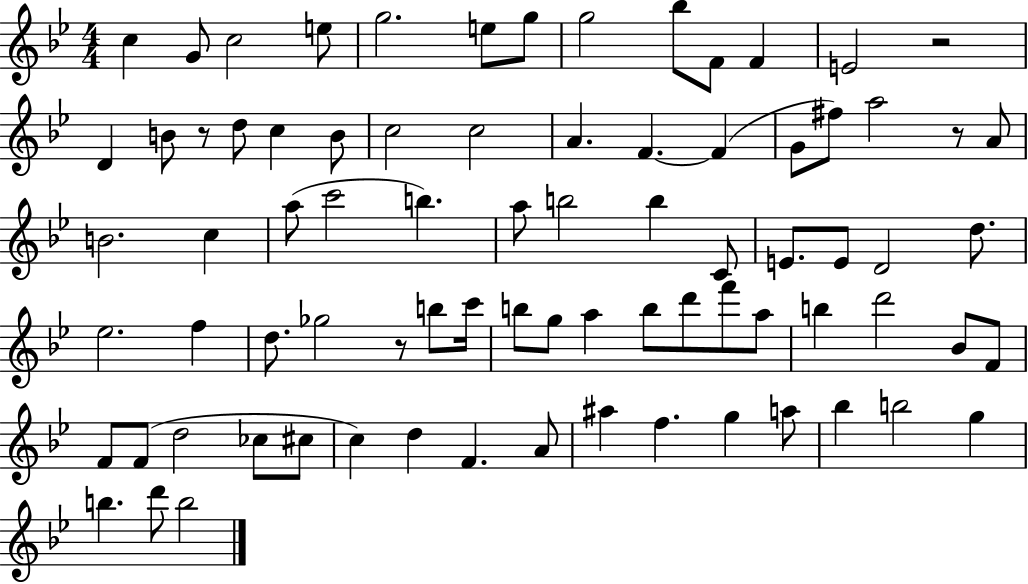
{
  \clef treble
  \numericTimeSignature
  \time 4/4
  \key bes \major
  c''4 g'8 c''2 e''8 | g''2. e''8 g''8 | g''2 bes''8 f'8 f'4 | e'2 r2 | \break d'4 b'8 r8 d''8 c''4 b'8 | c''2 c''2 | a'4. f'4.~ f'4( | g'8 fis''8) a''2 r8 a'8 | \break b'2. c''4 | a''8( c'''2 b''4.) | a''8 b''2 b''4 c'8 | e'8. e'8 d'2 d''8. | \break ees''2. f''4 | d''8. ges''2 r8 b''8 c'''16 | b''8 g''8 a''4 b''8 d'''8 f'''8 a''8 | b''4 d'''2 bes'8 f'8 | \break f'8 f'8( d''2 ces''8 cis''8 | c''4) d''4 f'4. a'8 | ais''4 f''4. g''4 a''8 | bes''4 b''2 g''4 | \break b''4. d'''8 b''2 | \bar "|."
}